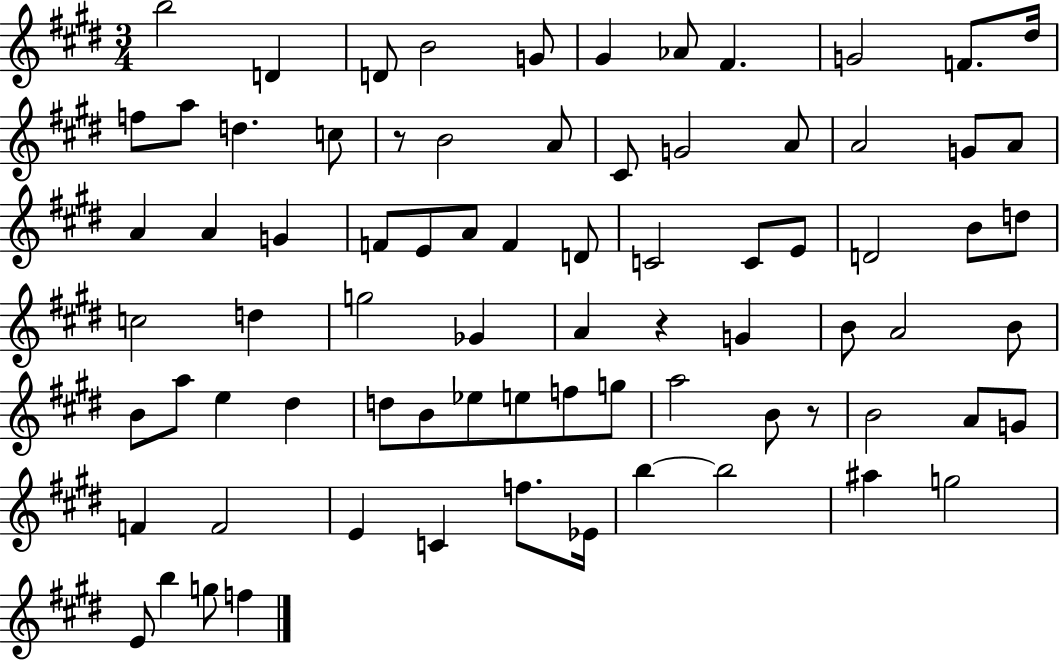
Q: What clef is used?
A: treble